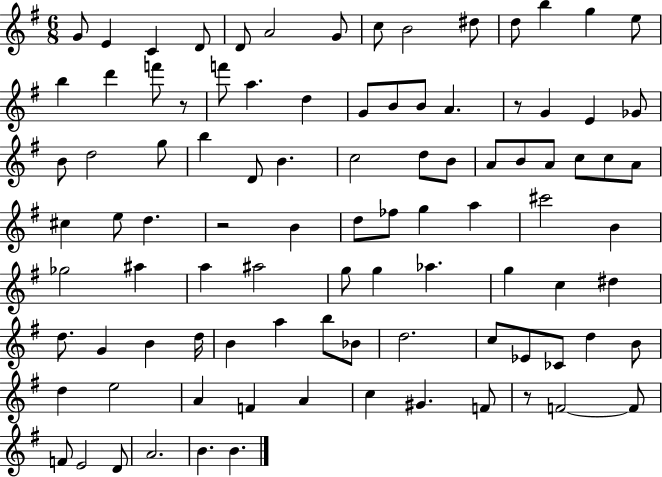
G4/e E4/q C4/q D4/e D4/e A4/h G4/e C5/e B4/h D#5/e D5/e B5/q G5/q E5/e B5/q D6/q F6/e R/e F6/e A5/q. D5/q G4/e B4/e B4/e A4/q. R/e G4/q E4/q Gb4/e B4/e D5/h G5/e B5/q D4/e B4/q. C5/h D5/e B4/e A4/e B4/e A4/e C5/e C5/e A4/e C#5/q E5/e D5/q. R/h B4/q D5/e Fb5/e G5/q A5/q C#6/h B4/q Gb5/h A#5/q A5/q A#5/h G5/e G5/q Ab5/q. G5/q C5/q D#5/q D5/e. G4/q B4/q D5/s B4/q A5/q B5/e Bb4/e D5/h. C5/e Eb4/e Cb4/e D5/q B4/e D5/q E5/h A4/q F4/q A4/q C5/q G#4/q. F4/e R/e F4/h F4/e F4/e E4/h D4/e A4/h. B4/q. B4/q.